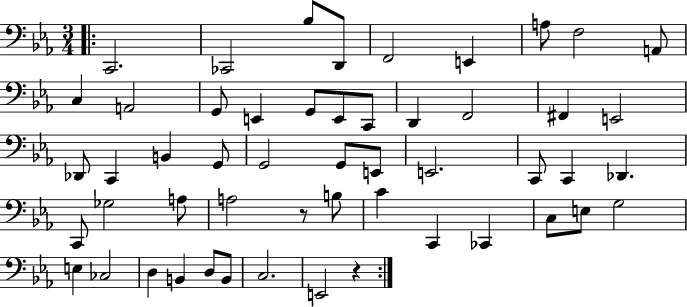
C2/h. Cb2/h Bb3/e D2/e F2/h E2/q A3/e F3/h A2/e C3/q A2/h G2/e E2/q G2/e E2/e C2/e D2/q F2/h F#2/q E2/h Db2/e C2/q B2/q G2/e G2/h G2/e E2/e E2/h. C2/e C2/q Db2/q. C2/e Gb3/h A3/e A3/h R/e B3/e C4/q C2/q Cb2/q C3/e E3/e G3/h E3/q Cb3/h D3/q B2/q D3/e B2/e C3/h. E2/h R/q